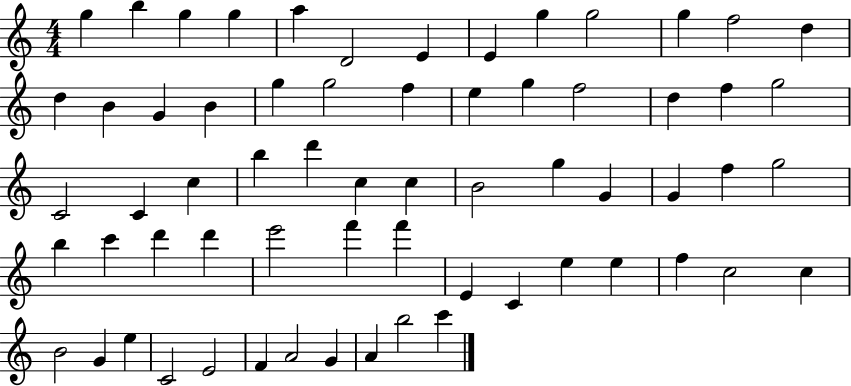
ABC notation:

X:1
T:
M:4/4
L:1/8
K:C
g2 b2 g2 g2 | a2 D4 E2 | E2 g2 g4 | g2 f4 d2 |
d2 B2 G2 B2 | g2 g4 f2 | e2 g2 f4 | d2 f2 g4 |
C4 C2 c2 | b2 d'2 c2 c2 | B4 g2 G2 | G2 f2 g4 |
b2 c'2 d'2 d'2 | e'4 f'2 f'2 | E2 C2 e2 e2 | f2 c4 c2 |
B4 G2 e2 | C4 E4 | F2 A4 G2 | A2 b4 c'2 |]